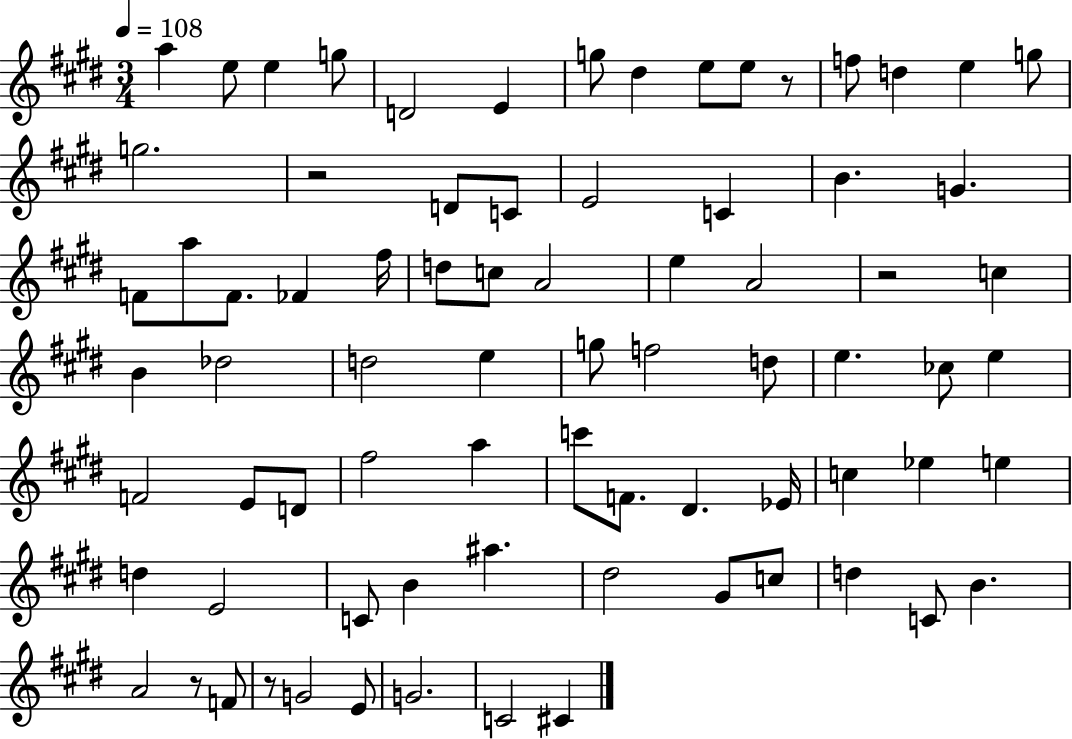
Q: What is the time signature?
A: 3/4